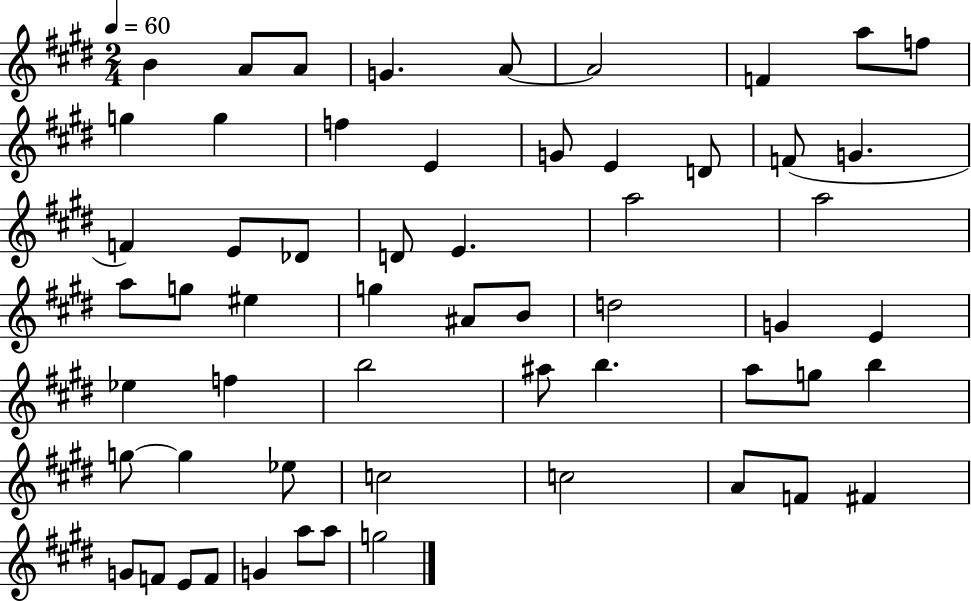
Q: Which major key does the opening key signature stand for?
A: E major